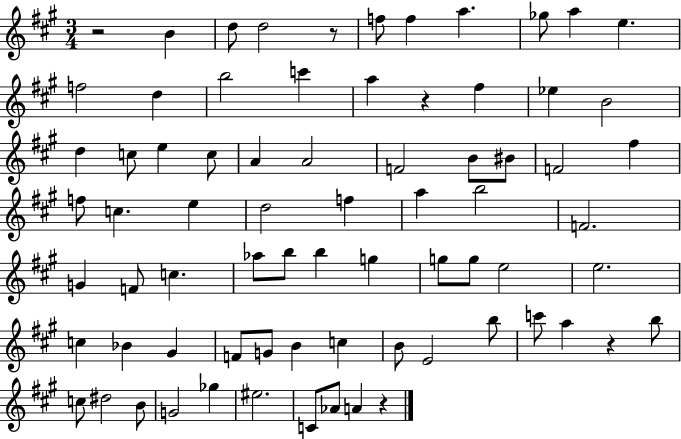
{
  \clef treble
  \numericTimeSignature
  \time 3/4
  \key a \major
  r2 b'4 | d''8 d''2 r8 | f''8 f''4 a''4. | ges''8 a''4 e''4. | \break f''2 d''4 | b''2 c'''4 | a''4 r4 fis''4 | ees''4 b'2 | \break d''4 c''8 e''4 c''8 | a'4 a'2 | f'2 b'8 bis'8 | f'2 fis''4 | \break f''8 c''4. e''4 | d''2 f''4 | a''4 b''2 | f'2. | \break g'4 f'8 c''4. | aes''8 b''8 b''4 g''4 | g''8 g''8 e''2 | e''2. | \break c''4 bes'4 gis'4 | f'8 g'8 b'4 c''4 | b'8 e'2 b''8 | c'''8 a''4 r4 b''8 | \break c''8 dis''2 b'8 | g'2 ges''4 | eis''2. | c'8 aes'8 a'4 r4 | \break \bar "|."
}